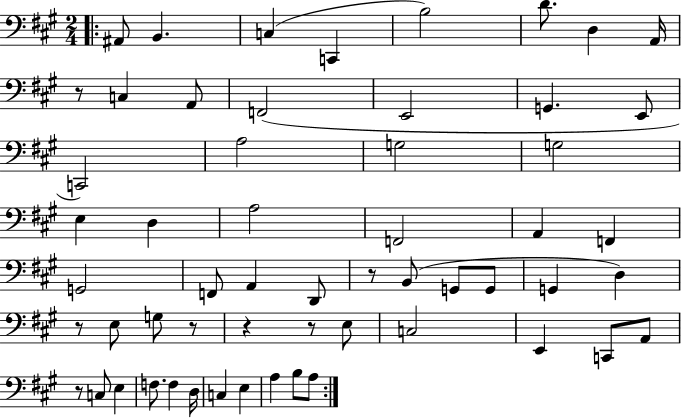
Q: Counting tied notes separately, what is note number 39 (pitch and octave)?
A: C2